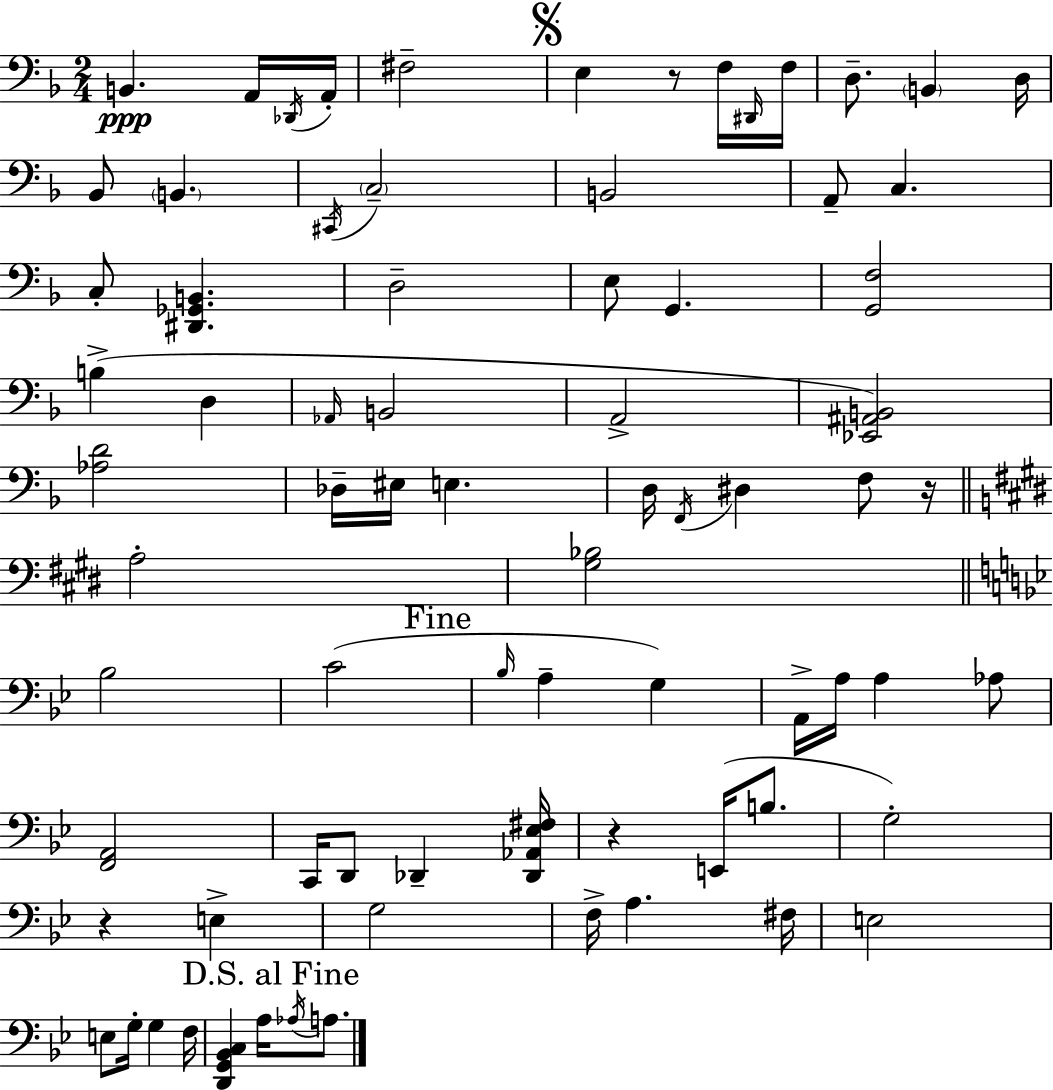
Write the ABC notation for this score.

X:1
T:
M:2/4
L:1/8
K:Dm clef=bass
!ppp!=B,,3 A,,/2 {/_D,,/2} .A,,/2 | !tenuto!^F,4 !segno!| E,2 z F,/2 {^D,,/2} F,/2 | !tenuto!D,3/2 =B,,2 D,/2 |
B,, =B,,3 | {/^C,,/2} !tenuto!=C,4 | =B,,4 | !tenuto!A,, C,3 |
.C, [^D,,_G,,=B,,]3 | !tenuto!D,4 | E, G,,3 | [G,,F,]4 |
(!accent!=B,2 D,2 | {_A,,/2} =B,,4 | !accent!A,,4 | [_E,,^A,,=B,,]4) |
[_A,D]4 | !tenuto!_D,/2 ^E,/2 =E,3 | D,/2 {/F,,/2} ^D,2 F, z/2 ||
K:E clef=bass
.A,4 | [G,_B,]4 ||
K:Bb clef=bass
B,4 | (C4 "^Fine"| {B,/2} !tenuto!A,2 G,2) | !accent!A,,/2 A,/2 A,2 _A, |
[F,,A,,]4 | C,,/2 D,, !tenuto!_D,,2 [_D,,_A,,E,^F,]/2 | z2 (=E,,/2 =B,3/2 | .G,4) |
z2 !accent!=E,2 | G,4 | !accent!F,/2 A,3 ^F,/2 | =E,4 |
=E, .G,/2 G,2 F,/2 | [D,,G,,B,,C,]2 A,/2 {/_A,/2} =A,3/2 "^D.S. al Fine"|]